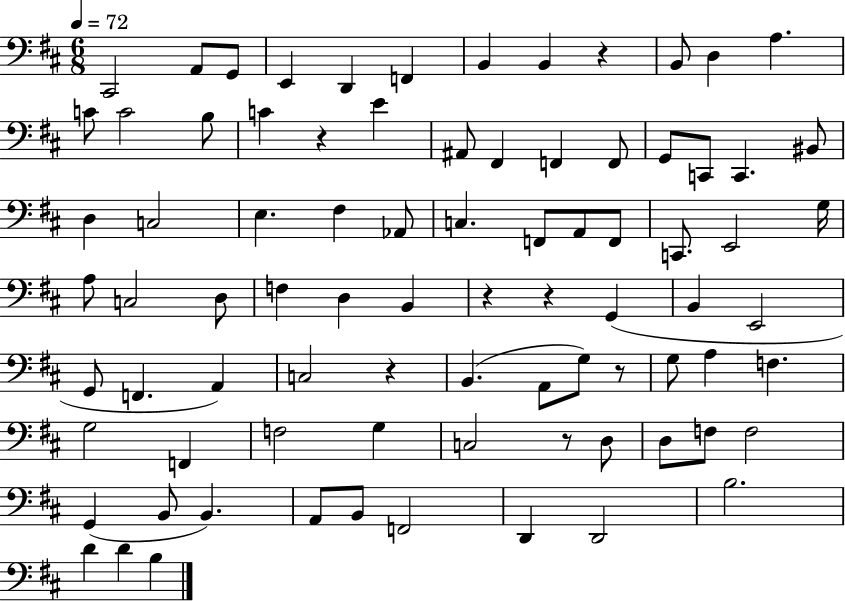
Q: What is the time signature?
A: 6/8